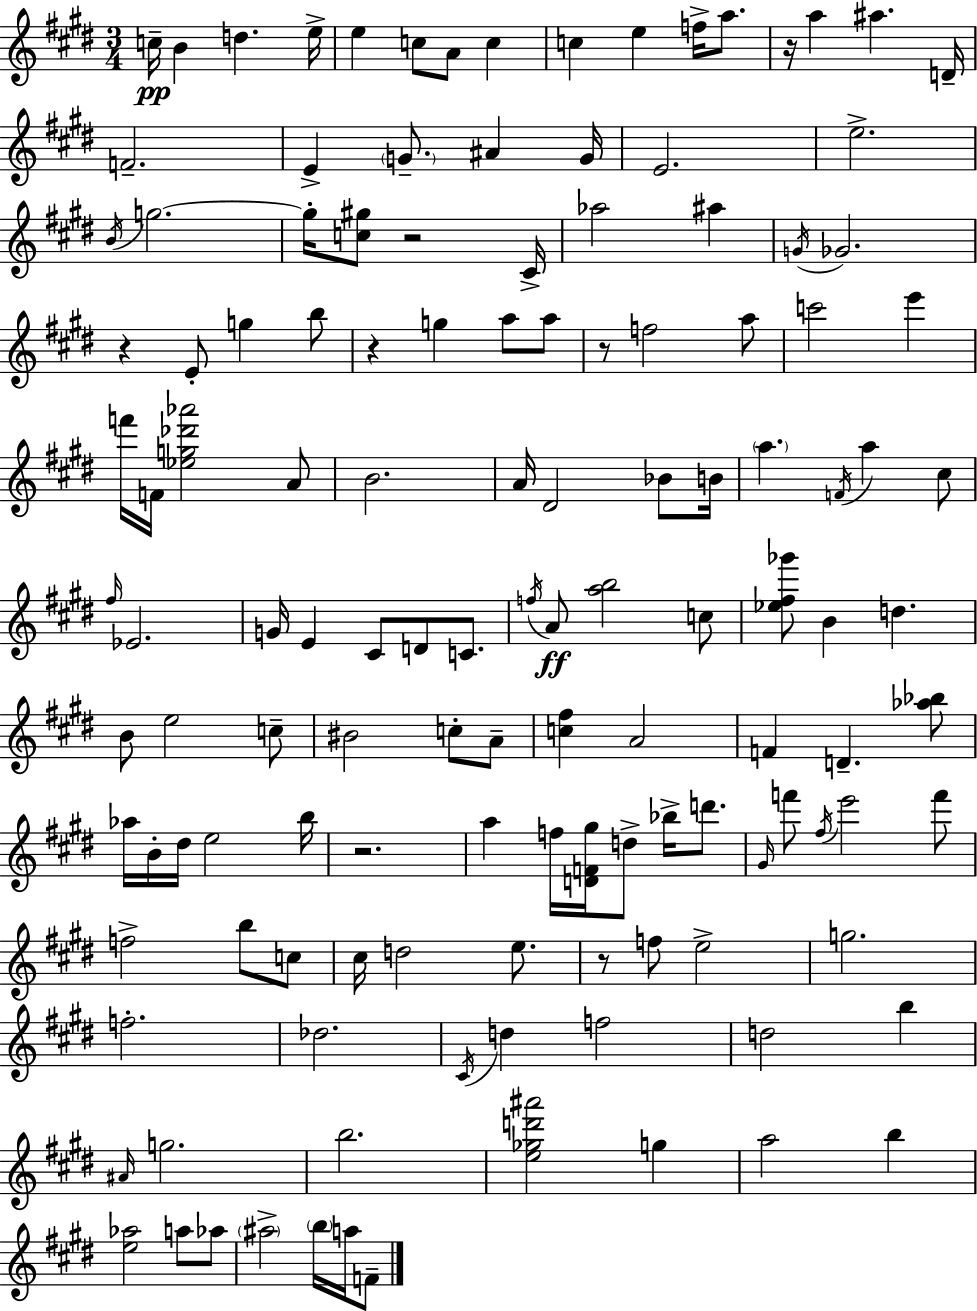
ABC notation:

X:1
T:
M:3/4
L:1/8
K:E
!pp!!tenuto!=c/2 B2 =d3 !accent!e/2 | e2 =c A =c2 | =c2 e2 !accent!=f/2 a3/2 | z/2 a2 ^a3 !tenuto!=D/2 |
!tenuto!=F6 | !accent!E2 !tenuto!=G3/2 ^A2 =G/2 | E6 | !accent!e6 |
{/B/2} =g6- | .=g/2 [=c^g] z4 !accent!^C/2 | _a4 ^a2 | {/=G/2} _G6 |
z2 .E =g2 b | z2 =g2 a a | z =f4 a | =c'4 e'2 |
=f'/2 =F/2 [_e=g_d'_a']4 =A | B6 | A/2 D4 _B =B/2 | a3 {/=F/2} a2 c |
{f/2} _E6 | =G/2 E2 C =D =C3/2 | {/=f/2} !ff!A [ab]4 =c | [_ef_g'] B2 =d3 |
B e4 !tenuto!=c | ^B4 .=c !tenuto!A | [=cf]2 A4 | =F2 !tenuto!=D3 [_a_b] |
_a/2 .B/2 d/2 e4 b/2 | z6 | a2 =f/2 [=D=Fg]/2 !accent!=d !accent!_b/2 =d'3/2 | {G/2} =f' {/^f/2} e'4 =f' |
!accent!=f4 b =c | c/2 =d4 e3/2 | z =f !accent!e4 | =g6 |
.=f6 | _d6 | {/C/2} =d2 =f4 | =d4 b2 |
{^A/2} =g6 | b6 | [e_g=d'^a']4 =g2 | a4 b2 |
[e_a]4 =a _a | !accent!^a4 b/2 =a/2 !tenuto!=F |]